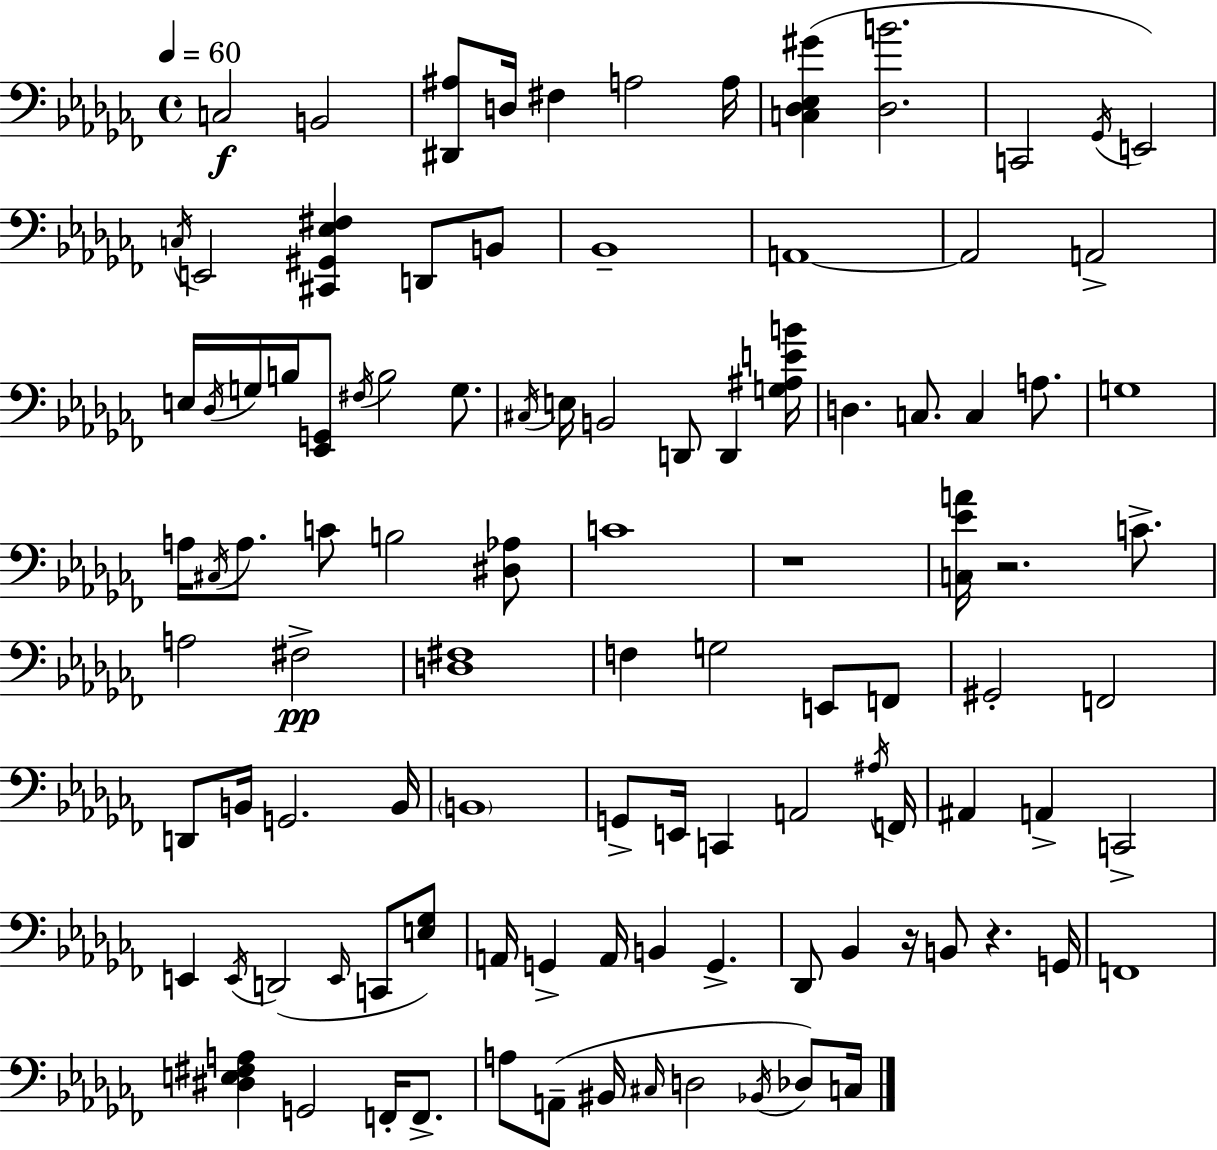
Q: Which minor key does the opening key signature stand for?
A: Ab minor